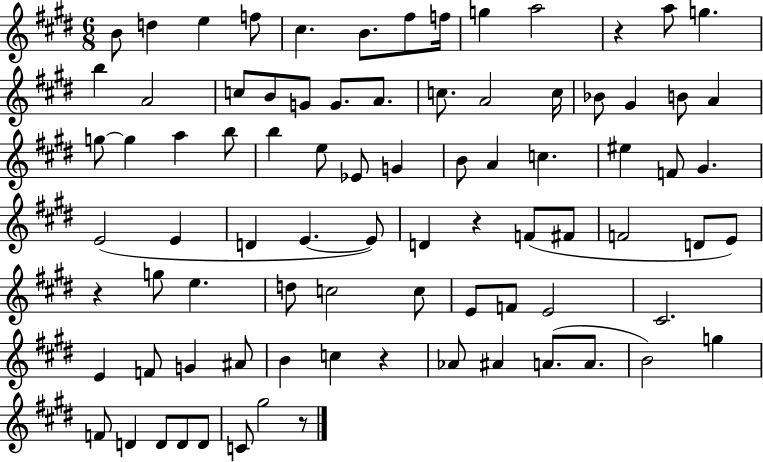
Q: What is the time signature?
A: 6/8